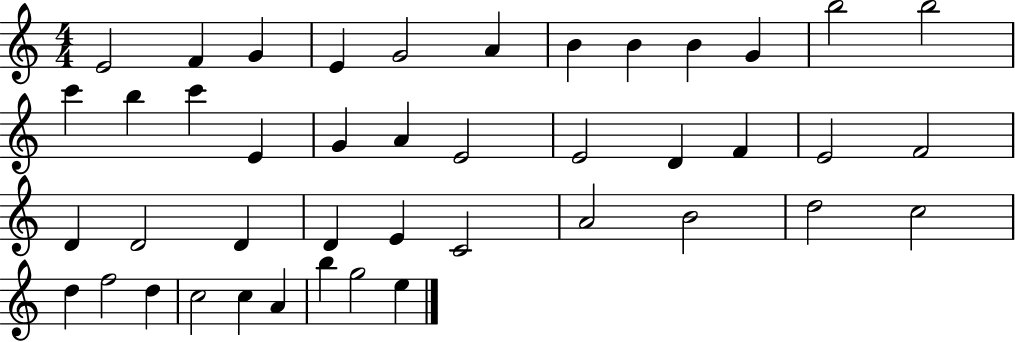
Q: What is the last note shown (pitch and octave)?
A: E5